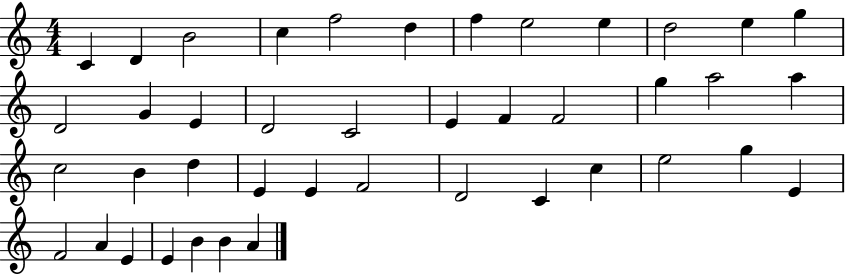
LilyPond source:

{
  \clef treble
  \numericTimeSignature
  \time 4/4
  \key c \major
  c'4 d'4 b'2 | c''4 f''2 d''4 | f''4 e''2 e''4 | d''2 e''4 g''4 | \break d'2 g'4 e'4 | d'2 c'2 | e'4 f'4 f'2 | g''4 a''2 a''4 | \break c''2 b'4 d''4 | e'4 e'4 f'2 | d'2 c'4 c''4 | e''2 g''4 e'4 | \break f'2 a'4 e'4 | e'4 b'4 b'4 a'4 | \bar "|."
}